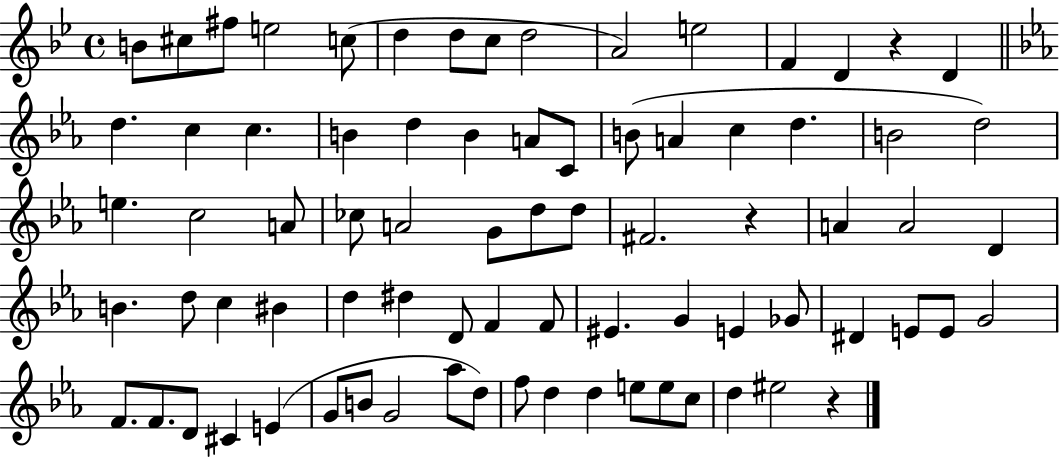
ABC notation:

X:1
T:
M:C
L:1/8
K:Bb
=B ^c ^f =e4 (=c | d2 d c d4 | A4) =e4 | F2 D2 z2 D2 ||
K:Eb
d3 c2 c3 | =B2 d2 =B2 =A C | (=B =A2 c2 d3 | =B4 d4) |
=e3 c4 =A | _c =A4 G d d | ^F6 z2 | =A2 =A4 D2 |
=B3 d c2 ^B2 | d2 ^d2 =D F2 F | ^E3 G2 =E2 _G | ^D2 =E =E G4 |
F3/2 F3/2 D ^C2 (=E2 | G =B G4 a d) | f d2 d2 =e =e c | d2 ^e4 z2 |]